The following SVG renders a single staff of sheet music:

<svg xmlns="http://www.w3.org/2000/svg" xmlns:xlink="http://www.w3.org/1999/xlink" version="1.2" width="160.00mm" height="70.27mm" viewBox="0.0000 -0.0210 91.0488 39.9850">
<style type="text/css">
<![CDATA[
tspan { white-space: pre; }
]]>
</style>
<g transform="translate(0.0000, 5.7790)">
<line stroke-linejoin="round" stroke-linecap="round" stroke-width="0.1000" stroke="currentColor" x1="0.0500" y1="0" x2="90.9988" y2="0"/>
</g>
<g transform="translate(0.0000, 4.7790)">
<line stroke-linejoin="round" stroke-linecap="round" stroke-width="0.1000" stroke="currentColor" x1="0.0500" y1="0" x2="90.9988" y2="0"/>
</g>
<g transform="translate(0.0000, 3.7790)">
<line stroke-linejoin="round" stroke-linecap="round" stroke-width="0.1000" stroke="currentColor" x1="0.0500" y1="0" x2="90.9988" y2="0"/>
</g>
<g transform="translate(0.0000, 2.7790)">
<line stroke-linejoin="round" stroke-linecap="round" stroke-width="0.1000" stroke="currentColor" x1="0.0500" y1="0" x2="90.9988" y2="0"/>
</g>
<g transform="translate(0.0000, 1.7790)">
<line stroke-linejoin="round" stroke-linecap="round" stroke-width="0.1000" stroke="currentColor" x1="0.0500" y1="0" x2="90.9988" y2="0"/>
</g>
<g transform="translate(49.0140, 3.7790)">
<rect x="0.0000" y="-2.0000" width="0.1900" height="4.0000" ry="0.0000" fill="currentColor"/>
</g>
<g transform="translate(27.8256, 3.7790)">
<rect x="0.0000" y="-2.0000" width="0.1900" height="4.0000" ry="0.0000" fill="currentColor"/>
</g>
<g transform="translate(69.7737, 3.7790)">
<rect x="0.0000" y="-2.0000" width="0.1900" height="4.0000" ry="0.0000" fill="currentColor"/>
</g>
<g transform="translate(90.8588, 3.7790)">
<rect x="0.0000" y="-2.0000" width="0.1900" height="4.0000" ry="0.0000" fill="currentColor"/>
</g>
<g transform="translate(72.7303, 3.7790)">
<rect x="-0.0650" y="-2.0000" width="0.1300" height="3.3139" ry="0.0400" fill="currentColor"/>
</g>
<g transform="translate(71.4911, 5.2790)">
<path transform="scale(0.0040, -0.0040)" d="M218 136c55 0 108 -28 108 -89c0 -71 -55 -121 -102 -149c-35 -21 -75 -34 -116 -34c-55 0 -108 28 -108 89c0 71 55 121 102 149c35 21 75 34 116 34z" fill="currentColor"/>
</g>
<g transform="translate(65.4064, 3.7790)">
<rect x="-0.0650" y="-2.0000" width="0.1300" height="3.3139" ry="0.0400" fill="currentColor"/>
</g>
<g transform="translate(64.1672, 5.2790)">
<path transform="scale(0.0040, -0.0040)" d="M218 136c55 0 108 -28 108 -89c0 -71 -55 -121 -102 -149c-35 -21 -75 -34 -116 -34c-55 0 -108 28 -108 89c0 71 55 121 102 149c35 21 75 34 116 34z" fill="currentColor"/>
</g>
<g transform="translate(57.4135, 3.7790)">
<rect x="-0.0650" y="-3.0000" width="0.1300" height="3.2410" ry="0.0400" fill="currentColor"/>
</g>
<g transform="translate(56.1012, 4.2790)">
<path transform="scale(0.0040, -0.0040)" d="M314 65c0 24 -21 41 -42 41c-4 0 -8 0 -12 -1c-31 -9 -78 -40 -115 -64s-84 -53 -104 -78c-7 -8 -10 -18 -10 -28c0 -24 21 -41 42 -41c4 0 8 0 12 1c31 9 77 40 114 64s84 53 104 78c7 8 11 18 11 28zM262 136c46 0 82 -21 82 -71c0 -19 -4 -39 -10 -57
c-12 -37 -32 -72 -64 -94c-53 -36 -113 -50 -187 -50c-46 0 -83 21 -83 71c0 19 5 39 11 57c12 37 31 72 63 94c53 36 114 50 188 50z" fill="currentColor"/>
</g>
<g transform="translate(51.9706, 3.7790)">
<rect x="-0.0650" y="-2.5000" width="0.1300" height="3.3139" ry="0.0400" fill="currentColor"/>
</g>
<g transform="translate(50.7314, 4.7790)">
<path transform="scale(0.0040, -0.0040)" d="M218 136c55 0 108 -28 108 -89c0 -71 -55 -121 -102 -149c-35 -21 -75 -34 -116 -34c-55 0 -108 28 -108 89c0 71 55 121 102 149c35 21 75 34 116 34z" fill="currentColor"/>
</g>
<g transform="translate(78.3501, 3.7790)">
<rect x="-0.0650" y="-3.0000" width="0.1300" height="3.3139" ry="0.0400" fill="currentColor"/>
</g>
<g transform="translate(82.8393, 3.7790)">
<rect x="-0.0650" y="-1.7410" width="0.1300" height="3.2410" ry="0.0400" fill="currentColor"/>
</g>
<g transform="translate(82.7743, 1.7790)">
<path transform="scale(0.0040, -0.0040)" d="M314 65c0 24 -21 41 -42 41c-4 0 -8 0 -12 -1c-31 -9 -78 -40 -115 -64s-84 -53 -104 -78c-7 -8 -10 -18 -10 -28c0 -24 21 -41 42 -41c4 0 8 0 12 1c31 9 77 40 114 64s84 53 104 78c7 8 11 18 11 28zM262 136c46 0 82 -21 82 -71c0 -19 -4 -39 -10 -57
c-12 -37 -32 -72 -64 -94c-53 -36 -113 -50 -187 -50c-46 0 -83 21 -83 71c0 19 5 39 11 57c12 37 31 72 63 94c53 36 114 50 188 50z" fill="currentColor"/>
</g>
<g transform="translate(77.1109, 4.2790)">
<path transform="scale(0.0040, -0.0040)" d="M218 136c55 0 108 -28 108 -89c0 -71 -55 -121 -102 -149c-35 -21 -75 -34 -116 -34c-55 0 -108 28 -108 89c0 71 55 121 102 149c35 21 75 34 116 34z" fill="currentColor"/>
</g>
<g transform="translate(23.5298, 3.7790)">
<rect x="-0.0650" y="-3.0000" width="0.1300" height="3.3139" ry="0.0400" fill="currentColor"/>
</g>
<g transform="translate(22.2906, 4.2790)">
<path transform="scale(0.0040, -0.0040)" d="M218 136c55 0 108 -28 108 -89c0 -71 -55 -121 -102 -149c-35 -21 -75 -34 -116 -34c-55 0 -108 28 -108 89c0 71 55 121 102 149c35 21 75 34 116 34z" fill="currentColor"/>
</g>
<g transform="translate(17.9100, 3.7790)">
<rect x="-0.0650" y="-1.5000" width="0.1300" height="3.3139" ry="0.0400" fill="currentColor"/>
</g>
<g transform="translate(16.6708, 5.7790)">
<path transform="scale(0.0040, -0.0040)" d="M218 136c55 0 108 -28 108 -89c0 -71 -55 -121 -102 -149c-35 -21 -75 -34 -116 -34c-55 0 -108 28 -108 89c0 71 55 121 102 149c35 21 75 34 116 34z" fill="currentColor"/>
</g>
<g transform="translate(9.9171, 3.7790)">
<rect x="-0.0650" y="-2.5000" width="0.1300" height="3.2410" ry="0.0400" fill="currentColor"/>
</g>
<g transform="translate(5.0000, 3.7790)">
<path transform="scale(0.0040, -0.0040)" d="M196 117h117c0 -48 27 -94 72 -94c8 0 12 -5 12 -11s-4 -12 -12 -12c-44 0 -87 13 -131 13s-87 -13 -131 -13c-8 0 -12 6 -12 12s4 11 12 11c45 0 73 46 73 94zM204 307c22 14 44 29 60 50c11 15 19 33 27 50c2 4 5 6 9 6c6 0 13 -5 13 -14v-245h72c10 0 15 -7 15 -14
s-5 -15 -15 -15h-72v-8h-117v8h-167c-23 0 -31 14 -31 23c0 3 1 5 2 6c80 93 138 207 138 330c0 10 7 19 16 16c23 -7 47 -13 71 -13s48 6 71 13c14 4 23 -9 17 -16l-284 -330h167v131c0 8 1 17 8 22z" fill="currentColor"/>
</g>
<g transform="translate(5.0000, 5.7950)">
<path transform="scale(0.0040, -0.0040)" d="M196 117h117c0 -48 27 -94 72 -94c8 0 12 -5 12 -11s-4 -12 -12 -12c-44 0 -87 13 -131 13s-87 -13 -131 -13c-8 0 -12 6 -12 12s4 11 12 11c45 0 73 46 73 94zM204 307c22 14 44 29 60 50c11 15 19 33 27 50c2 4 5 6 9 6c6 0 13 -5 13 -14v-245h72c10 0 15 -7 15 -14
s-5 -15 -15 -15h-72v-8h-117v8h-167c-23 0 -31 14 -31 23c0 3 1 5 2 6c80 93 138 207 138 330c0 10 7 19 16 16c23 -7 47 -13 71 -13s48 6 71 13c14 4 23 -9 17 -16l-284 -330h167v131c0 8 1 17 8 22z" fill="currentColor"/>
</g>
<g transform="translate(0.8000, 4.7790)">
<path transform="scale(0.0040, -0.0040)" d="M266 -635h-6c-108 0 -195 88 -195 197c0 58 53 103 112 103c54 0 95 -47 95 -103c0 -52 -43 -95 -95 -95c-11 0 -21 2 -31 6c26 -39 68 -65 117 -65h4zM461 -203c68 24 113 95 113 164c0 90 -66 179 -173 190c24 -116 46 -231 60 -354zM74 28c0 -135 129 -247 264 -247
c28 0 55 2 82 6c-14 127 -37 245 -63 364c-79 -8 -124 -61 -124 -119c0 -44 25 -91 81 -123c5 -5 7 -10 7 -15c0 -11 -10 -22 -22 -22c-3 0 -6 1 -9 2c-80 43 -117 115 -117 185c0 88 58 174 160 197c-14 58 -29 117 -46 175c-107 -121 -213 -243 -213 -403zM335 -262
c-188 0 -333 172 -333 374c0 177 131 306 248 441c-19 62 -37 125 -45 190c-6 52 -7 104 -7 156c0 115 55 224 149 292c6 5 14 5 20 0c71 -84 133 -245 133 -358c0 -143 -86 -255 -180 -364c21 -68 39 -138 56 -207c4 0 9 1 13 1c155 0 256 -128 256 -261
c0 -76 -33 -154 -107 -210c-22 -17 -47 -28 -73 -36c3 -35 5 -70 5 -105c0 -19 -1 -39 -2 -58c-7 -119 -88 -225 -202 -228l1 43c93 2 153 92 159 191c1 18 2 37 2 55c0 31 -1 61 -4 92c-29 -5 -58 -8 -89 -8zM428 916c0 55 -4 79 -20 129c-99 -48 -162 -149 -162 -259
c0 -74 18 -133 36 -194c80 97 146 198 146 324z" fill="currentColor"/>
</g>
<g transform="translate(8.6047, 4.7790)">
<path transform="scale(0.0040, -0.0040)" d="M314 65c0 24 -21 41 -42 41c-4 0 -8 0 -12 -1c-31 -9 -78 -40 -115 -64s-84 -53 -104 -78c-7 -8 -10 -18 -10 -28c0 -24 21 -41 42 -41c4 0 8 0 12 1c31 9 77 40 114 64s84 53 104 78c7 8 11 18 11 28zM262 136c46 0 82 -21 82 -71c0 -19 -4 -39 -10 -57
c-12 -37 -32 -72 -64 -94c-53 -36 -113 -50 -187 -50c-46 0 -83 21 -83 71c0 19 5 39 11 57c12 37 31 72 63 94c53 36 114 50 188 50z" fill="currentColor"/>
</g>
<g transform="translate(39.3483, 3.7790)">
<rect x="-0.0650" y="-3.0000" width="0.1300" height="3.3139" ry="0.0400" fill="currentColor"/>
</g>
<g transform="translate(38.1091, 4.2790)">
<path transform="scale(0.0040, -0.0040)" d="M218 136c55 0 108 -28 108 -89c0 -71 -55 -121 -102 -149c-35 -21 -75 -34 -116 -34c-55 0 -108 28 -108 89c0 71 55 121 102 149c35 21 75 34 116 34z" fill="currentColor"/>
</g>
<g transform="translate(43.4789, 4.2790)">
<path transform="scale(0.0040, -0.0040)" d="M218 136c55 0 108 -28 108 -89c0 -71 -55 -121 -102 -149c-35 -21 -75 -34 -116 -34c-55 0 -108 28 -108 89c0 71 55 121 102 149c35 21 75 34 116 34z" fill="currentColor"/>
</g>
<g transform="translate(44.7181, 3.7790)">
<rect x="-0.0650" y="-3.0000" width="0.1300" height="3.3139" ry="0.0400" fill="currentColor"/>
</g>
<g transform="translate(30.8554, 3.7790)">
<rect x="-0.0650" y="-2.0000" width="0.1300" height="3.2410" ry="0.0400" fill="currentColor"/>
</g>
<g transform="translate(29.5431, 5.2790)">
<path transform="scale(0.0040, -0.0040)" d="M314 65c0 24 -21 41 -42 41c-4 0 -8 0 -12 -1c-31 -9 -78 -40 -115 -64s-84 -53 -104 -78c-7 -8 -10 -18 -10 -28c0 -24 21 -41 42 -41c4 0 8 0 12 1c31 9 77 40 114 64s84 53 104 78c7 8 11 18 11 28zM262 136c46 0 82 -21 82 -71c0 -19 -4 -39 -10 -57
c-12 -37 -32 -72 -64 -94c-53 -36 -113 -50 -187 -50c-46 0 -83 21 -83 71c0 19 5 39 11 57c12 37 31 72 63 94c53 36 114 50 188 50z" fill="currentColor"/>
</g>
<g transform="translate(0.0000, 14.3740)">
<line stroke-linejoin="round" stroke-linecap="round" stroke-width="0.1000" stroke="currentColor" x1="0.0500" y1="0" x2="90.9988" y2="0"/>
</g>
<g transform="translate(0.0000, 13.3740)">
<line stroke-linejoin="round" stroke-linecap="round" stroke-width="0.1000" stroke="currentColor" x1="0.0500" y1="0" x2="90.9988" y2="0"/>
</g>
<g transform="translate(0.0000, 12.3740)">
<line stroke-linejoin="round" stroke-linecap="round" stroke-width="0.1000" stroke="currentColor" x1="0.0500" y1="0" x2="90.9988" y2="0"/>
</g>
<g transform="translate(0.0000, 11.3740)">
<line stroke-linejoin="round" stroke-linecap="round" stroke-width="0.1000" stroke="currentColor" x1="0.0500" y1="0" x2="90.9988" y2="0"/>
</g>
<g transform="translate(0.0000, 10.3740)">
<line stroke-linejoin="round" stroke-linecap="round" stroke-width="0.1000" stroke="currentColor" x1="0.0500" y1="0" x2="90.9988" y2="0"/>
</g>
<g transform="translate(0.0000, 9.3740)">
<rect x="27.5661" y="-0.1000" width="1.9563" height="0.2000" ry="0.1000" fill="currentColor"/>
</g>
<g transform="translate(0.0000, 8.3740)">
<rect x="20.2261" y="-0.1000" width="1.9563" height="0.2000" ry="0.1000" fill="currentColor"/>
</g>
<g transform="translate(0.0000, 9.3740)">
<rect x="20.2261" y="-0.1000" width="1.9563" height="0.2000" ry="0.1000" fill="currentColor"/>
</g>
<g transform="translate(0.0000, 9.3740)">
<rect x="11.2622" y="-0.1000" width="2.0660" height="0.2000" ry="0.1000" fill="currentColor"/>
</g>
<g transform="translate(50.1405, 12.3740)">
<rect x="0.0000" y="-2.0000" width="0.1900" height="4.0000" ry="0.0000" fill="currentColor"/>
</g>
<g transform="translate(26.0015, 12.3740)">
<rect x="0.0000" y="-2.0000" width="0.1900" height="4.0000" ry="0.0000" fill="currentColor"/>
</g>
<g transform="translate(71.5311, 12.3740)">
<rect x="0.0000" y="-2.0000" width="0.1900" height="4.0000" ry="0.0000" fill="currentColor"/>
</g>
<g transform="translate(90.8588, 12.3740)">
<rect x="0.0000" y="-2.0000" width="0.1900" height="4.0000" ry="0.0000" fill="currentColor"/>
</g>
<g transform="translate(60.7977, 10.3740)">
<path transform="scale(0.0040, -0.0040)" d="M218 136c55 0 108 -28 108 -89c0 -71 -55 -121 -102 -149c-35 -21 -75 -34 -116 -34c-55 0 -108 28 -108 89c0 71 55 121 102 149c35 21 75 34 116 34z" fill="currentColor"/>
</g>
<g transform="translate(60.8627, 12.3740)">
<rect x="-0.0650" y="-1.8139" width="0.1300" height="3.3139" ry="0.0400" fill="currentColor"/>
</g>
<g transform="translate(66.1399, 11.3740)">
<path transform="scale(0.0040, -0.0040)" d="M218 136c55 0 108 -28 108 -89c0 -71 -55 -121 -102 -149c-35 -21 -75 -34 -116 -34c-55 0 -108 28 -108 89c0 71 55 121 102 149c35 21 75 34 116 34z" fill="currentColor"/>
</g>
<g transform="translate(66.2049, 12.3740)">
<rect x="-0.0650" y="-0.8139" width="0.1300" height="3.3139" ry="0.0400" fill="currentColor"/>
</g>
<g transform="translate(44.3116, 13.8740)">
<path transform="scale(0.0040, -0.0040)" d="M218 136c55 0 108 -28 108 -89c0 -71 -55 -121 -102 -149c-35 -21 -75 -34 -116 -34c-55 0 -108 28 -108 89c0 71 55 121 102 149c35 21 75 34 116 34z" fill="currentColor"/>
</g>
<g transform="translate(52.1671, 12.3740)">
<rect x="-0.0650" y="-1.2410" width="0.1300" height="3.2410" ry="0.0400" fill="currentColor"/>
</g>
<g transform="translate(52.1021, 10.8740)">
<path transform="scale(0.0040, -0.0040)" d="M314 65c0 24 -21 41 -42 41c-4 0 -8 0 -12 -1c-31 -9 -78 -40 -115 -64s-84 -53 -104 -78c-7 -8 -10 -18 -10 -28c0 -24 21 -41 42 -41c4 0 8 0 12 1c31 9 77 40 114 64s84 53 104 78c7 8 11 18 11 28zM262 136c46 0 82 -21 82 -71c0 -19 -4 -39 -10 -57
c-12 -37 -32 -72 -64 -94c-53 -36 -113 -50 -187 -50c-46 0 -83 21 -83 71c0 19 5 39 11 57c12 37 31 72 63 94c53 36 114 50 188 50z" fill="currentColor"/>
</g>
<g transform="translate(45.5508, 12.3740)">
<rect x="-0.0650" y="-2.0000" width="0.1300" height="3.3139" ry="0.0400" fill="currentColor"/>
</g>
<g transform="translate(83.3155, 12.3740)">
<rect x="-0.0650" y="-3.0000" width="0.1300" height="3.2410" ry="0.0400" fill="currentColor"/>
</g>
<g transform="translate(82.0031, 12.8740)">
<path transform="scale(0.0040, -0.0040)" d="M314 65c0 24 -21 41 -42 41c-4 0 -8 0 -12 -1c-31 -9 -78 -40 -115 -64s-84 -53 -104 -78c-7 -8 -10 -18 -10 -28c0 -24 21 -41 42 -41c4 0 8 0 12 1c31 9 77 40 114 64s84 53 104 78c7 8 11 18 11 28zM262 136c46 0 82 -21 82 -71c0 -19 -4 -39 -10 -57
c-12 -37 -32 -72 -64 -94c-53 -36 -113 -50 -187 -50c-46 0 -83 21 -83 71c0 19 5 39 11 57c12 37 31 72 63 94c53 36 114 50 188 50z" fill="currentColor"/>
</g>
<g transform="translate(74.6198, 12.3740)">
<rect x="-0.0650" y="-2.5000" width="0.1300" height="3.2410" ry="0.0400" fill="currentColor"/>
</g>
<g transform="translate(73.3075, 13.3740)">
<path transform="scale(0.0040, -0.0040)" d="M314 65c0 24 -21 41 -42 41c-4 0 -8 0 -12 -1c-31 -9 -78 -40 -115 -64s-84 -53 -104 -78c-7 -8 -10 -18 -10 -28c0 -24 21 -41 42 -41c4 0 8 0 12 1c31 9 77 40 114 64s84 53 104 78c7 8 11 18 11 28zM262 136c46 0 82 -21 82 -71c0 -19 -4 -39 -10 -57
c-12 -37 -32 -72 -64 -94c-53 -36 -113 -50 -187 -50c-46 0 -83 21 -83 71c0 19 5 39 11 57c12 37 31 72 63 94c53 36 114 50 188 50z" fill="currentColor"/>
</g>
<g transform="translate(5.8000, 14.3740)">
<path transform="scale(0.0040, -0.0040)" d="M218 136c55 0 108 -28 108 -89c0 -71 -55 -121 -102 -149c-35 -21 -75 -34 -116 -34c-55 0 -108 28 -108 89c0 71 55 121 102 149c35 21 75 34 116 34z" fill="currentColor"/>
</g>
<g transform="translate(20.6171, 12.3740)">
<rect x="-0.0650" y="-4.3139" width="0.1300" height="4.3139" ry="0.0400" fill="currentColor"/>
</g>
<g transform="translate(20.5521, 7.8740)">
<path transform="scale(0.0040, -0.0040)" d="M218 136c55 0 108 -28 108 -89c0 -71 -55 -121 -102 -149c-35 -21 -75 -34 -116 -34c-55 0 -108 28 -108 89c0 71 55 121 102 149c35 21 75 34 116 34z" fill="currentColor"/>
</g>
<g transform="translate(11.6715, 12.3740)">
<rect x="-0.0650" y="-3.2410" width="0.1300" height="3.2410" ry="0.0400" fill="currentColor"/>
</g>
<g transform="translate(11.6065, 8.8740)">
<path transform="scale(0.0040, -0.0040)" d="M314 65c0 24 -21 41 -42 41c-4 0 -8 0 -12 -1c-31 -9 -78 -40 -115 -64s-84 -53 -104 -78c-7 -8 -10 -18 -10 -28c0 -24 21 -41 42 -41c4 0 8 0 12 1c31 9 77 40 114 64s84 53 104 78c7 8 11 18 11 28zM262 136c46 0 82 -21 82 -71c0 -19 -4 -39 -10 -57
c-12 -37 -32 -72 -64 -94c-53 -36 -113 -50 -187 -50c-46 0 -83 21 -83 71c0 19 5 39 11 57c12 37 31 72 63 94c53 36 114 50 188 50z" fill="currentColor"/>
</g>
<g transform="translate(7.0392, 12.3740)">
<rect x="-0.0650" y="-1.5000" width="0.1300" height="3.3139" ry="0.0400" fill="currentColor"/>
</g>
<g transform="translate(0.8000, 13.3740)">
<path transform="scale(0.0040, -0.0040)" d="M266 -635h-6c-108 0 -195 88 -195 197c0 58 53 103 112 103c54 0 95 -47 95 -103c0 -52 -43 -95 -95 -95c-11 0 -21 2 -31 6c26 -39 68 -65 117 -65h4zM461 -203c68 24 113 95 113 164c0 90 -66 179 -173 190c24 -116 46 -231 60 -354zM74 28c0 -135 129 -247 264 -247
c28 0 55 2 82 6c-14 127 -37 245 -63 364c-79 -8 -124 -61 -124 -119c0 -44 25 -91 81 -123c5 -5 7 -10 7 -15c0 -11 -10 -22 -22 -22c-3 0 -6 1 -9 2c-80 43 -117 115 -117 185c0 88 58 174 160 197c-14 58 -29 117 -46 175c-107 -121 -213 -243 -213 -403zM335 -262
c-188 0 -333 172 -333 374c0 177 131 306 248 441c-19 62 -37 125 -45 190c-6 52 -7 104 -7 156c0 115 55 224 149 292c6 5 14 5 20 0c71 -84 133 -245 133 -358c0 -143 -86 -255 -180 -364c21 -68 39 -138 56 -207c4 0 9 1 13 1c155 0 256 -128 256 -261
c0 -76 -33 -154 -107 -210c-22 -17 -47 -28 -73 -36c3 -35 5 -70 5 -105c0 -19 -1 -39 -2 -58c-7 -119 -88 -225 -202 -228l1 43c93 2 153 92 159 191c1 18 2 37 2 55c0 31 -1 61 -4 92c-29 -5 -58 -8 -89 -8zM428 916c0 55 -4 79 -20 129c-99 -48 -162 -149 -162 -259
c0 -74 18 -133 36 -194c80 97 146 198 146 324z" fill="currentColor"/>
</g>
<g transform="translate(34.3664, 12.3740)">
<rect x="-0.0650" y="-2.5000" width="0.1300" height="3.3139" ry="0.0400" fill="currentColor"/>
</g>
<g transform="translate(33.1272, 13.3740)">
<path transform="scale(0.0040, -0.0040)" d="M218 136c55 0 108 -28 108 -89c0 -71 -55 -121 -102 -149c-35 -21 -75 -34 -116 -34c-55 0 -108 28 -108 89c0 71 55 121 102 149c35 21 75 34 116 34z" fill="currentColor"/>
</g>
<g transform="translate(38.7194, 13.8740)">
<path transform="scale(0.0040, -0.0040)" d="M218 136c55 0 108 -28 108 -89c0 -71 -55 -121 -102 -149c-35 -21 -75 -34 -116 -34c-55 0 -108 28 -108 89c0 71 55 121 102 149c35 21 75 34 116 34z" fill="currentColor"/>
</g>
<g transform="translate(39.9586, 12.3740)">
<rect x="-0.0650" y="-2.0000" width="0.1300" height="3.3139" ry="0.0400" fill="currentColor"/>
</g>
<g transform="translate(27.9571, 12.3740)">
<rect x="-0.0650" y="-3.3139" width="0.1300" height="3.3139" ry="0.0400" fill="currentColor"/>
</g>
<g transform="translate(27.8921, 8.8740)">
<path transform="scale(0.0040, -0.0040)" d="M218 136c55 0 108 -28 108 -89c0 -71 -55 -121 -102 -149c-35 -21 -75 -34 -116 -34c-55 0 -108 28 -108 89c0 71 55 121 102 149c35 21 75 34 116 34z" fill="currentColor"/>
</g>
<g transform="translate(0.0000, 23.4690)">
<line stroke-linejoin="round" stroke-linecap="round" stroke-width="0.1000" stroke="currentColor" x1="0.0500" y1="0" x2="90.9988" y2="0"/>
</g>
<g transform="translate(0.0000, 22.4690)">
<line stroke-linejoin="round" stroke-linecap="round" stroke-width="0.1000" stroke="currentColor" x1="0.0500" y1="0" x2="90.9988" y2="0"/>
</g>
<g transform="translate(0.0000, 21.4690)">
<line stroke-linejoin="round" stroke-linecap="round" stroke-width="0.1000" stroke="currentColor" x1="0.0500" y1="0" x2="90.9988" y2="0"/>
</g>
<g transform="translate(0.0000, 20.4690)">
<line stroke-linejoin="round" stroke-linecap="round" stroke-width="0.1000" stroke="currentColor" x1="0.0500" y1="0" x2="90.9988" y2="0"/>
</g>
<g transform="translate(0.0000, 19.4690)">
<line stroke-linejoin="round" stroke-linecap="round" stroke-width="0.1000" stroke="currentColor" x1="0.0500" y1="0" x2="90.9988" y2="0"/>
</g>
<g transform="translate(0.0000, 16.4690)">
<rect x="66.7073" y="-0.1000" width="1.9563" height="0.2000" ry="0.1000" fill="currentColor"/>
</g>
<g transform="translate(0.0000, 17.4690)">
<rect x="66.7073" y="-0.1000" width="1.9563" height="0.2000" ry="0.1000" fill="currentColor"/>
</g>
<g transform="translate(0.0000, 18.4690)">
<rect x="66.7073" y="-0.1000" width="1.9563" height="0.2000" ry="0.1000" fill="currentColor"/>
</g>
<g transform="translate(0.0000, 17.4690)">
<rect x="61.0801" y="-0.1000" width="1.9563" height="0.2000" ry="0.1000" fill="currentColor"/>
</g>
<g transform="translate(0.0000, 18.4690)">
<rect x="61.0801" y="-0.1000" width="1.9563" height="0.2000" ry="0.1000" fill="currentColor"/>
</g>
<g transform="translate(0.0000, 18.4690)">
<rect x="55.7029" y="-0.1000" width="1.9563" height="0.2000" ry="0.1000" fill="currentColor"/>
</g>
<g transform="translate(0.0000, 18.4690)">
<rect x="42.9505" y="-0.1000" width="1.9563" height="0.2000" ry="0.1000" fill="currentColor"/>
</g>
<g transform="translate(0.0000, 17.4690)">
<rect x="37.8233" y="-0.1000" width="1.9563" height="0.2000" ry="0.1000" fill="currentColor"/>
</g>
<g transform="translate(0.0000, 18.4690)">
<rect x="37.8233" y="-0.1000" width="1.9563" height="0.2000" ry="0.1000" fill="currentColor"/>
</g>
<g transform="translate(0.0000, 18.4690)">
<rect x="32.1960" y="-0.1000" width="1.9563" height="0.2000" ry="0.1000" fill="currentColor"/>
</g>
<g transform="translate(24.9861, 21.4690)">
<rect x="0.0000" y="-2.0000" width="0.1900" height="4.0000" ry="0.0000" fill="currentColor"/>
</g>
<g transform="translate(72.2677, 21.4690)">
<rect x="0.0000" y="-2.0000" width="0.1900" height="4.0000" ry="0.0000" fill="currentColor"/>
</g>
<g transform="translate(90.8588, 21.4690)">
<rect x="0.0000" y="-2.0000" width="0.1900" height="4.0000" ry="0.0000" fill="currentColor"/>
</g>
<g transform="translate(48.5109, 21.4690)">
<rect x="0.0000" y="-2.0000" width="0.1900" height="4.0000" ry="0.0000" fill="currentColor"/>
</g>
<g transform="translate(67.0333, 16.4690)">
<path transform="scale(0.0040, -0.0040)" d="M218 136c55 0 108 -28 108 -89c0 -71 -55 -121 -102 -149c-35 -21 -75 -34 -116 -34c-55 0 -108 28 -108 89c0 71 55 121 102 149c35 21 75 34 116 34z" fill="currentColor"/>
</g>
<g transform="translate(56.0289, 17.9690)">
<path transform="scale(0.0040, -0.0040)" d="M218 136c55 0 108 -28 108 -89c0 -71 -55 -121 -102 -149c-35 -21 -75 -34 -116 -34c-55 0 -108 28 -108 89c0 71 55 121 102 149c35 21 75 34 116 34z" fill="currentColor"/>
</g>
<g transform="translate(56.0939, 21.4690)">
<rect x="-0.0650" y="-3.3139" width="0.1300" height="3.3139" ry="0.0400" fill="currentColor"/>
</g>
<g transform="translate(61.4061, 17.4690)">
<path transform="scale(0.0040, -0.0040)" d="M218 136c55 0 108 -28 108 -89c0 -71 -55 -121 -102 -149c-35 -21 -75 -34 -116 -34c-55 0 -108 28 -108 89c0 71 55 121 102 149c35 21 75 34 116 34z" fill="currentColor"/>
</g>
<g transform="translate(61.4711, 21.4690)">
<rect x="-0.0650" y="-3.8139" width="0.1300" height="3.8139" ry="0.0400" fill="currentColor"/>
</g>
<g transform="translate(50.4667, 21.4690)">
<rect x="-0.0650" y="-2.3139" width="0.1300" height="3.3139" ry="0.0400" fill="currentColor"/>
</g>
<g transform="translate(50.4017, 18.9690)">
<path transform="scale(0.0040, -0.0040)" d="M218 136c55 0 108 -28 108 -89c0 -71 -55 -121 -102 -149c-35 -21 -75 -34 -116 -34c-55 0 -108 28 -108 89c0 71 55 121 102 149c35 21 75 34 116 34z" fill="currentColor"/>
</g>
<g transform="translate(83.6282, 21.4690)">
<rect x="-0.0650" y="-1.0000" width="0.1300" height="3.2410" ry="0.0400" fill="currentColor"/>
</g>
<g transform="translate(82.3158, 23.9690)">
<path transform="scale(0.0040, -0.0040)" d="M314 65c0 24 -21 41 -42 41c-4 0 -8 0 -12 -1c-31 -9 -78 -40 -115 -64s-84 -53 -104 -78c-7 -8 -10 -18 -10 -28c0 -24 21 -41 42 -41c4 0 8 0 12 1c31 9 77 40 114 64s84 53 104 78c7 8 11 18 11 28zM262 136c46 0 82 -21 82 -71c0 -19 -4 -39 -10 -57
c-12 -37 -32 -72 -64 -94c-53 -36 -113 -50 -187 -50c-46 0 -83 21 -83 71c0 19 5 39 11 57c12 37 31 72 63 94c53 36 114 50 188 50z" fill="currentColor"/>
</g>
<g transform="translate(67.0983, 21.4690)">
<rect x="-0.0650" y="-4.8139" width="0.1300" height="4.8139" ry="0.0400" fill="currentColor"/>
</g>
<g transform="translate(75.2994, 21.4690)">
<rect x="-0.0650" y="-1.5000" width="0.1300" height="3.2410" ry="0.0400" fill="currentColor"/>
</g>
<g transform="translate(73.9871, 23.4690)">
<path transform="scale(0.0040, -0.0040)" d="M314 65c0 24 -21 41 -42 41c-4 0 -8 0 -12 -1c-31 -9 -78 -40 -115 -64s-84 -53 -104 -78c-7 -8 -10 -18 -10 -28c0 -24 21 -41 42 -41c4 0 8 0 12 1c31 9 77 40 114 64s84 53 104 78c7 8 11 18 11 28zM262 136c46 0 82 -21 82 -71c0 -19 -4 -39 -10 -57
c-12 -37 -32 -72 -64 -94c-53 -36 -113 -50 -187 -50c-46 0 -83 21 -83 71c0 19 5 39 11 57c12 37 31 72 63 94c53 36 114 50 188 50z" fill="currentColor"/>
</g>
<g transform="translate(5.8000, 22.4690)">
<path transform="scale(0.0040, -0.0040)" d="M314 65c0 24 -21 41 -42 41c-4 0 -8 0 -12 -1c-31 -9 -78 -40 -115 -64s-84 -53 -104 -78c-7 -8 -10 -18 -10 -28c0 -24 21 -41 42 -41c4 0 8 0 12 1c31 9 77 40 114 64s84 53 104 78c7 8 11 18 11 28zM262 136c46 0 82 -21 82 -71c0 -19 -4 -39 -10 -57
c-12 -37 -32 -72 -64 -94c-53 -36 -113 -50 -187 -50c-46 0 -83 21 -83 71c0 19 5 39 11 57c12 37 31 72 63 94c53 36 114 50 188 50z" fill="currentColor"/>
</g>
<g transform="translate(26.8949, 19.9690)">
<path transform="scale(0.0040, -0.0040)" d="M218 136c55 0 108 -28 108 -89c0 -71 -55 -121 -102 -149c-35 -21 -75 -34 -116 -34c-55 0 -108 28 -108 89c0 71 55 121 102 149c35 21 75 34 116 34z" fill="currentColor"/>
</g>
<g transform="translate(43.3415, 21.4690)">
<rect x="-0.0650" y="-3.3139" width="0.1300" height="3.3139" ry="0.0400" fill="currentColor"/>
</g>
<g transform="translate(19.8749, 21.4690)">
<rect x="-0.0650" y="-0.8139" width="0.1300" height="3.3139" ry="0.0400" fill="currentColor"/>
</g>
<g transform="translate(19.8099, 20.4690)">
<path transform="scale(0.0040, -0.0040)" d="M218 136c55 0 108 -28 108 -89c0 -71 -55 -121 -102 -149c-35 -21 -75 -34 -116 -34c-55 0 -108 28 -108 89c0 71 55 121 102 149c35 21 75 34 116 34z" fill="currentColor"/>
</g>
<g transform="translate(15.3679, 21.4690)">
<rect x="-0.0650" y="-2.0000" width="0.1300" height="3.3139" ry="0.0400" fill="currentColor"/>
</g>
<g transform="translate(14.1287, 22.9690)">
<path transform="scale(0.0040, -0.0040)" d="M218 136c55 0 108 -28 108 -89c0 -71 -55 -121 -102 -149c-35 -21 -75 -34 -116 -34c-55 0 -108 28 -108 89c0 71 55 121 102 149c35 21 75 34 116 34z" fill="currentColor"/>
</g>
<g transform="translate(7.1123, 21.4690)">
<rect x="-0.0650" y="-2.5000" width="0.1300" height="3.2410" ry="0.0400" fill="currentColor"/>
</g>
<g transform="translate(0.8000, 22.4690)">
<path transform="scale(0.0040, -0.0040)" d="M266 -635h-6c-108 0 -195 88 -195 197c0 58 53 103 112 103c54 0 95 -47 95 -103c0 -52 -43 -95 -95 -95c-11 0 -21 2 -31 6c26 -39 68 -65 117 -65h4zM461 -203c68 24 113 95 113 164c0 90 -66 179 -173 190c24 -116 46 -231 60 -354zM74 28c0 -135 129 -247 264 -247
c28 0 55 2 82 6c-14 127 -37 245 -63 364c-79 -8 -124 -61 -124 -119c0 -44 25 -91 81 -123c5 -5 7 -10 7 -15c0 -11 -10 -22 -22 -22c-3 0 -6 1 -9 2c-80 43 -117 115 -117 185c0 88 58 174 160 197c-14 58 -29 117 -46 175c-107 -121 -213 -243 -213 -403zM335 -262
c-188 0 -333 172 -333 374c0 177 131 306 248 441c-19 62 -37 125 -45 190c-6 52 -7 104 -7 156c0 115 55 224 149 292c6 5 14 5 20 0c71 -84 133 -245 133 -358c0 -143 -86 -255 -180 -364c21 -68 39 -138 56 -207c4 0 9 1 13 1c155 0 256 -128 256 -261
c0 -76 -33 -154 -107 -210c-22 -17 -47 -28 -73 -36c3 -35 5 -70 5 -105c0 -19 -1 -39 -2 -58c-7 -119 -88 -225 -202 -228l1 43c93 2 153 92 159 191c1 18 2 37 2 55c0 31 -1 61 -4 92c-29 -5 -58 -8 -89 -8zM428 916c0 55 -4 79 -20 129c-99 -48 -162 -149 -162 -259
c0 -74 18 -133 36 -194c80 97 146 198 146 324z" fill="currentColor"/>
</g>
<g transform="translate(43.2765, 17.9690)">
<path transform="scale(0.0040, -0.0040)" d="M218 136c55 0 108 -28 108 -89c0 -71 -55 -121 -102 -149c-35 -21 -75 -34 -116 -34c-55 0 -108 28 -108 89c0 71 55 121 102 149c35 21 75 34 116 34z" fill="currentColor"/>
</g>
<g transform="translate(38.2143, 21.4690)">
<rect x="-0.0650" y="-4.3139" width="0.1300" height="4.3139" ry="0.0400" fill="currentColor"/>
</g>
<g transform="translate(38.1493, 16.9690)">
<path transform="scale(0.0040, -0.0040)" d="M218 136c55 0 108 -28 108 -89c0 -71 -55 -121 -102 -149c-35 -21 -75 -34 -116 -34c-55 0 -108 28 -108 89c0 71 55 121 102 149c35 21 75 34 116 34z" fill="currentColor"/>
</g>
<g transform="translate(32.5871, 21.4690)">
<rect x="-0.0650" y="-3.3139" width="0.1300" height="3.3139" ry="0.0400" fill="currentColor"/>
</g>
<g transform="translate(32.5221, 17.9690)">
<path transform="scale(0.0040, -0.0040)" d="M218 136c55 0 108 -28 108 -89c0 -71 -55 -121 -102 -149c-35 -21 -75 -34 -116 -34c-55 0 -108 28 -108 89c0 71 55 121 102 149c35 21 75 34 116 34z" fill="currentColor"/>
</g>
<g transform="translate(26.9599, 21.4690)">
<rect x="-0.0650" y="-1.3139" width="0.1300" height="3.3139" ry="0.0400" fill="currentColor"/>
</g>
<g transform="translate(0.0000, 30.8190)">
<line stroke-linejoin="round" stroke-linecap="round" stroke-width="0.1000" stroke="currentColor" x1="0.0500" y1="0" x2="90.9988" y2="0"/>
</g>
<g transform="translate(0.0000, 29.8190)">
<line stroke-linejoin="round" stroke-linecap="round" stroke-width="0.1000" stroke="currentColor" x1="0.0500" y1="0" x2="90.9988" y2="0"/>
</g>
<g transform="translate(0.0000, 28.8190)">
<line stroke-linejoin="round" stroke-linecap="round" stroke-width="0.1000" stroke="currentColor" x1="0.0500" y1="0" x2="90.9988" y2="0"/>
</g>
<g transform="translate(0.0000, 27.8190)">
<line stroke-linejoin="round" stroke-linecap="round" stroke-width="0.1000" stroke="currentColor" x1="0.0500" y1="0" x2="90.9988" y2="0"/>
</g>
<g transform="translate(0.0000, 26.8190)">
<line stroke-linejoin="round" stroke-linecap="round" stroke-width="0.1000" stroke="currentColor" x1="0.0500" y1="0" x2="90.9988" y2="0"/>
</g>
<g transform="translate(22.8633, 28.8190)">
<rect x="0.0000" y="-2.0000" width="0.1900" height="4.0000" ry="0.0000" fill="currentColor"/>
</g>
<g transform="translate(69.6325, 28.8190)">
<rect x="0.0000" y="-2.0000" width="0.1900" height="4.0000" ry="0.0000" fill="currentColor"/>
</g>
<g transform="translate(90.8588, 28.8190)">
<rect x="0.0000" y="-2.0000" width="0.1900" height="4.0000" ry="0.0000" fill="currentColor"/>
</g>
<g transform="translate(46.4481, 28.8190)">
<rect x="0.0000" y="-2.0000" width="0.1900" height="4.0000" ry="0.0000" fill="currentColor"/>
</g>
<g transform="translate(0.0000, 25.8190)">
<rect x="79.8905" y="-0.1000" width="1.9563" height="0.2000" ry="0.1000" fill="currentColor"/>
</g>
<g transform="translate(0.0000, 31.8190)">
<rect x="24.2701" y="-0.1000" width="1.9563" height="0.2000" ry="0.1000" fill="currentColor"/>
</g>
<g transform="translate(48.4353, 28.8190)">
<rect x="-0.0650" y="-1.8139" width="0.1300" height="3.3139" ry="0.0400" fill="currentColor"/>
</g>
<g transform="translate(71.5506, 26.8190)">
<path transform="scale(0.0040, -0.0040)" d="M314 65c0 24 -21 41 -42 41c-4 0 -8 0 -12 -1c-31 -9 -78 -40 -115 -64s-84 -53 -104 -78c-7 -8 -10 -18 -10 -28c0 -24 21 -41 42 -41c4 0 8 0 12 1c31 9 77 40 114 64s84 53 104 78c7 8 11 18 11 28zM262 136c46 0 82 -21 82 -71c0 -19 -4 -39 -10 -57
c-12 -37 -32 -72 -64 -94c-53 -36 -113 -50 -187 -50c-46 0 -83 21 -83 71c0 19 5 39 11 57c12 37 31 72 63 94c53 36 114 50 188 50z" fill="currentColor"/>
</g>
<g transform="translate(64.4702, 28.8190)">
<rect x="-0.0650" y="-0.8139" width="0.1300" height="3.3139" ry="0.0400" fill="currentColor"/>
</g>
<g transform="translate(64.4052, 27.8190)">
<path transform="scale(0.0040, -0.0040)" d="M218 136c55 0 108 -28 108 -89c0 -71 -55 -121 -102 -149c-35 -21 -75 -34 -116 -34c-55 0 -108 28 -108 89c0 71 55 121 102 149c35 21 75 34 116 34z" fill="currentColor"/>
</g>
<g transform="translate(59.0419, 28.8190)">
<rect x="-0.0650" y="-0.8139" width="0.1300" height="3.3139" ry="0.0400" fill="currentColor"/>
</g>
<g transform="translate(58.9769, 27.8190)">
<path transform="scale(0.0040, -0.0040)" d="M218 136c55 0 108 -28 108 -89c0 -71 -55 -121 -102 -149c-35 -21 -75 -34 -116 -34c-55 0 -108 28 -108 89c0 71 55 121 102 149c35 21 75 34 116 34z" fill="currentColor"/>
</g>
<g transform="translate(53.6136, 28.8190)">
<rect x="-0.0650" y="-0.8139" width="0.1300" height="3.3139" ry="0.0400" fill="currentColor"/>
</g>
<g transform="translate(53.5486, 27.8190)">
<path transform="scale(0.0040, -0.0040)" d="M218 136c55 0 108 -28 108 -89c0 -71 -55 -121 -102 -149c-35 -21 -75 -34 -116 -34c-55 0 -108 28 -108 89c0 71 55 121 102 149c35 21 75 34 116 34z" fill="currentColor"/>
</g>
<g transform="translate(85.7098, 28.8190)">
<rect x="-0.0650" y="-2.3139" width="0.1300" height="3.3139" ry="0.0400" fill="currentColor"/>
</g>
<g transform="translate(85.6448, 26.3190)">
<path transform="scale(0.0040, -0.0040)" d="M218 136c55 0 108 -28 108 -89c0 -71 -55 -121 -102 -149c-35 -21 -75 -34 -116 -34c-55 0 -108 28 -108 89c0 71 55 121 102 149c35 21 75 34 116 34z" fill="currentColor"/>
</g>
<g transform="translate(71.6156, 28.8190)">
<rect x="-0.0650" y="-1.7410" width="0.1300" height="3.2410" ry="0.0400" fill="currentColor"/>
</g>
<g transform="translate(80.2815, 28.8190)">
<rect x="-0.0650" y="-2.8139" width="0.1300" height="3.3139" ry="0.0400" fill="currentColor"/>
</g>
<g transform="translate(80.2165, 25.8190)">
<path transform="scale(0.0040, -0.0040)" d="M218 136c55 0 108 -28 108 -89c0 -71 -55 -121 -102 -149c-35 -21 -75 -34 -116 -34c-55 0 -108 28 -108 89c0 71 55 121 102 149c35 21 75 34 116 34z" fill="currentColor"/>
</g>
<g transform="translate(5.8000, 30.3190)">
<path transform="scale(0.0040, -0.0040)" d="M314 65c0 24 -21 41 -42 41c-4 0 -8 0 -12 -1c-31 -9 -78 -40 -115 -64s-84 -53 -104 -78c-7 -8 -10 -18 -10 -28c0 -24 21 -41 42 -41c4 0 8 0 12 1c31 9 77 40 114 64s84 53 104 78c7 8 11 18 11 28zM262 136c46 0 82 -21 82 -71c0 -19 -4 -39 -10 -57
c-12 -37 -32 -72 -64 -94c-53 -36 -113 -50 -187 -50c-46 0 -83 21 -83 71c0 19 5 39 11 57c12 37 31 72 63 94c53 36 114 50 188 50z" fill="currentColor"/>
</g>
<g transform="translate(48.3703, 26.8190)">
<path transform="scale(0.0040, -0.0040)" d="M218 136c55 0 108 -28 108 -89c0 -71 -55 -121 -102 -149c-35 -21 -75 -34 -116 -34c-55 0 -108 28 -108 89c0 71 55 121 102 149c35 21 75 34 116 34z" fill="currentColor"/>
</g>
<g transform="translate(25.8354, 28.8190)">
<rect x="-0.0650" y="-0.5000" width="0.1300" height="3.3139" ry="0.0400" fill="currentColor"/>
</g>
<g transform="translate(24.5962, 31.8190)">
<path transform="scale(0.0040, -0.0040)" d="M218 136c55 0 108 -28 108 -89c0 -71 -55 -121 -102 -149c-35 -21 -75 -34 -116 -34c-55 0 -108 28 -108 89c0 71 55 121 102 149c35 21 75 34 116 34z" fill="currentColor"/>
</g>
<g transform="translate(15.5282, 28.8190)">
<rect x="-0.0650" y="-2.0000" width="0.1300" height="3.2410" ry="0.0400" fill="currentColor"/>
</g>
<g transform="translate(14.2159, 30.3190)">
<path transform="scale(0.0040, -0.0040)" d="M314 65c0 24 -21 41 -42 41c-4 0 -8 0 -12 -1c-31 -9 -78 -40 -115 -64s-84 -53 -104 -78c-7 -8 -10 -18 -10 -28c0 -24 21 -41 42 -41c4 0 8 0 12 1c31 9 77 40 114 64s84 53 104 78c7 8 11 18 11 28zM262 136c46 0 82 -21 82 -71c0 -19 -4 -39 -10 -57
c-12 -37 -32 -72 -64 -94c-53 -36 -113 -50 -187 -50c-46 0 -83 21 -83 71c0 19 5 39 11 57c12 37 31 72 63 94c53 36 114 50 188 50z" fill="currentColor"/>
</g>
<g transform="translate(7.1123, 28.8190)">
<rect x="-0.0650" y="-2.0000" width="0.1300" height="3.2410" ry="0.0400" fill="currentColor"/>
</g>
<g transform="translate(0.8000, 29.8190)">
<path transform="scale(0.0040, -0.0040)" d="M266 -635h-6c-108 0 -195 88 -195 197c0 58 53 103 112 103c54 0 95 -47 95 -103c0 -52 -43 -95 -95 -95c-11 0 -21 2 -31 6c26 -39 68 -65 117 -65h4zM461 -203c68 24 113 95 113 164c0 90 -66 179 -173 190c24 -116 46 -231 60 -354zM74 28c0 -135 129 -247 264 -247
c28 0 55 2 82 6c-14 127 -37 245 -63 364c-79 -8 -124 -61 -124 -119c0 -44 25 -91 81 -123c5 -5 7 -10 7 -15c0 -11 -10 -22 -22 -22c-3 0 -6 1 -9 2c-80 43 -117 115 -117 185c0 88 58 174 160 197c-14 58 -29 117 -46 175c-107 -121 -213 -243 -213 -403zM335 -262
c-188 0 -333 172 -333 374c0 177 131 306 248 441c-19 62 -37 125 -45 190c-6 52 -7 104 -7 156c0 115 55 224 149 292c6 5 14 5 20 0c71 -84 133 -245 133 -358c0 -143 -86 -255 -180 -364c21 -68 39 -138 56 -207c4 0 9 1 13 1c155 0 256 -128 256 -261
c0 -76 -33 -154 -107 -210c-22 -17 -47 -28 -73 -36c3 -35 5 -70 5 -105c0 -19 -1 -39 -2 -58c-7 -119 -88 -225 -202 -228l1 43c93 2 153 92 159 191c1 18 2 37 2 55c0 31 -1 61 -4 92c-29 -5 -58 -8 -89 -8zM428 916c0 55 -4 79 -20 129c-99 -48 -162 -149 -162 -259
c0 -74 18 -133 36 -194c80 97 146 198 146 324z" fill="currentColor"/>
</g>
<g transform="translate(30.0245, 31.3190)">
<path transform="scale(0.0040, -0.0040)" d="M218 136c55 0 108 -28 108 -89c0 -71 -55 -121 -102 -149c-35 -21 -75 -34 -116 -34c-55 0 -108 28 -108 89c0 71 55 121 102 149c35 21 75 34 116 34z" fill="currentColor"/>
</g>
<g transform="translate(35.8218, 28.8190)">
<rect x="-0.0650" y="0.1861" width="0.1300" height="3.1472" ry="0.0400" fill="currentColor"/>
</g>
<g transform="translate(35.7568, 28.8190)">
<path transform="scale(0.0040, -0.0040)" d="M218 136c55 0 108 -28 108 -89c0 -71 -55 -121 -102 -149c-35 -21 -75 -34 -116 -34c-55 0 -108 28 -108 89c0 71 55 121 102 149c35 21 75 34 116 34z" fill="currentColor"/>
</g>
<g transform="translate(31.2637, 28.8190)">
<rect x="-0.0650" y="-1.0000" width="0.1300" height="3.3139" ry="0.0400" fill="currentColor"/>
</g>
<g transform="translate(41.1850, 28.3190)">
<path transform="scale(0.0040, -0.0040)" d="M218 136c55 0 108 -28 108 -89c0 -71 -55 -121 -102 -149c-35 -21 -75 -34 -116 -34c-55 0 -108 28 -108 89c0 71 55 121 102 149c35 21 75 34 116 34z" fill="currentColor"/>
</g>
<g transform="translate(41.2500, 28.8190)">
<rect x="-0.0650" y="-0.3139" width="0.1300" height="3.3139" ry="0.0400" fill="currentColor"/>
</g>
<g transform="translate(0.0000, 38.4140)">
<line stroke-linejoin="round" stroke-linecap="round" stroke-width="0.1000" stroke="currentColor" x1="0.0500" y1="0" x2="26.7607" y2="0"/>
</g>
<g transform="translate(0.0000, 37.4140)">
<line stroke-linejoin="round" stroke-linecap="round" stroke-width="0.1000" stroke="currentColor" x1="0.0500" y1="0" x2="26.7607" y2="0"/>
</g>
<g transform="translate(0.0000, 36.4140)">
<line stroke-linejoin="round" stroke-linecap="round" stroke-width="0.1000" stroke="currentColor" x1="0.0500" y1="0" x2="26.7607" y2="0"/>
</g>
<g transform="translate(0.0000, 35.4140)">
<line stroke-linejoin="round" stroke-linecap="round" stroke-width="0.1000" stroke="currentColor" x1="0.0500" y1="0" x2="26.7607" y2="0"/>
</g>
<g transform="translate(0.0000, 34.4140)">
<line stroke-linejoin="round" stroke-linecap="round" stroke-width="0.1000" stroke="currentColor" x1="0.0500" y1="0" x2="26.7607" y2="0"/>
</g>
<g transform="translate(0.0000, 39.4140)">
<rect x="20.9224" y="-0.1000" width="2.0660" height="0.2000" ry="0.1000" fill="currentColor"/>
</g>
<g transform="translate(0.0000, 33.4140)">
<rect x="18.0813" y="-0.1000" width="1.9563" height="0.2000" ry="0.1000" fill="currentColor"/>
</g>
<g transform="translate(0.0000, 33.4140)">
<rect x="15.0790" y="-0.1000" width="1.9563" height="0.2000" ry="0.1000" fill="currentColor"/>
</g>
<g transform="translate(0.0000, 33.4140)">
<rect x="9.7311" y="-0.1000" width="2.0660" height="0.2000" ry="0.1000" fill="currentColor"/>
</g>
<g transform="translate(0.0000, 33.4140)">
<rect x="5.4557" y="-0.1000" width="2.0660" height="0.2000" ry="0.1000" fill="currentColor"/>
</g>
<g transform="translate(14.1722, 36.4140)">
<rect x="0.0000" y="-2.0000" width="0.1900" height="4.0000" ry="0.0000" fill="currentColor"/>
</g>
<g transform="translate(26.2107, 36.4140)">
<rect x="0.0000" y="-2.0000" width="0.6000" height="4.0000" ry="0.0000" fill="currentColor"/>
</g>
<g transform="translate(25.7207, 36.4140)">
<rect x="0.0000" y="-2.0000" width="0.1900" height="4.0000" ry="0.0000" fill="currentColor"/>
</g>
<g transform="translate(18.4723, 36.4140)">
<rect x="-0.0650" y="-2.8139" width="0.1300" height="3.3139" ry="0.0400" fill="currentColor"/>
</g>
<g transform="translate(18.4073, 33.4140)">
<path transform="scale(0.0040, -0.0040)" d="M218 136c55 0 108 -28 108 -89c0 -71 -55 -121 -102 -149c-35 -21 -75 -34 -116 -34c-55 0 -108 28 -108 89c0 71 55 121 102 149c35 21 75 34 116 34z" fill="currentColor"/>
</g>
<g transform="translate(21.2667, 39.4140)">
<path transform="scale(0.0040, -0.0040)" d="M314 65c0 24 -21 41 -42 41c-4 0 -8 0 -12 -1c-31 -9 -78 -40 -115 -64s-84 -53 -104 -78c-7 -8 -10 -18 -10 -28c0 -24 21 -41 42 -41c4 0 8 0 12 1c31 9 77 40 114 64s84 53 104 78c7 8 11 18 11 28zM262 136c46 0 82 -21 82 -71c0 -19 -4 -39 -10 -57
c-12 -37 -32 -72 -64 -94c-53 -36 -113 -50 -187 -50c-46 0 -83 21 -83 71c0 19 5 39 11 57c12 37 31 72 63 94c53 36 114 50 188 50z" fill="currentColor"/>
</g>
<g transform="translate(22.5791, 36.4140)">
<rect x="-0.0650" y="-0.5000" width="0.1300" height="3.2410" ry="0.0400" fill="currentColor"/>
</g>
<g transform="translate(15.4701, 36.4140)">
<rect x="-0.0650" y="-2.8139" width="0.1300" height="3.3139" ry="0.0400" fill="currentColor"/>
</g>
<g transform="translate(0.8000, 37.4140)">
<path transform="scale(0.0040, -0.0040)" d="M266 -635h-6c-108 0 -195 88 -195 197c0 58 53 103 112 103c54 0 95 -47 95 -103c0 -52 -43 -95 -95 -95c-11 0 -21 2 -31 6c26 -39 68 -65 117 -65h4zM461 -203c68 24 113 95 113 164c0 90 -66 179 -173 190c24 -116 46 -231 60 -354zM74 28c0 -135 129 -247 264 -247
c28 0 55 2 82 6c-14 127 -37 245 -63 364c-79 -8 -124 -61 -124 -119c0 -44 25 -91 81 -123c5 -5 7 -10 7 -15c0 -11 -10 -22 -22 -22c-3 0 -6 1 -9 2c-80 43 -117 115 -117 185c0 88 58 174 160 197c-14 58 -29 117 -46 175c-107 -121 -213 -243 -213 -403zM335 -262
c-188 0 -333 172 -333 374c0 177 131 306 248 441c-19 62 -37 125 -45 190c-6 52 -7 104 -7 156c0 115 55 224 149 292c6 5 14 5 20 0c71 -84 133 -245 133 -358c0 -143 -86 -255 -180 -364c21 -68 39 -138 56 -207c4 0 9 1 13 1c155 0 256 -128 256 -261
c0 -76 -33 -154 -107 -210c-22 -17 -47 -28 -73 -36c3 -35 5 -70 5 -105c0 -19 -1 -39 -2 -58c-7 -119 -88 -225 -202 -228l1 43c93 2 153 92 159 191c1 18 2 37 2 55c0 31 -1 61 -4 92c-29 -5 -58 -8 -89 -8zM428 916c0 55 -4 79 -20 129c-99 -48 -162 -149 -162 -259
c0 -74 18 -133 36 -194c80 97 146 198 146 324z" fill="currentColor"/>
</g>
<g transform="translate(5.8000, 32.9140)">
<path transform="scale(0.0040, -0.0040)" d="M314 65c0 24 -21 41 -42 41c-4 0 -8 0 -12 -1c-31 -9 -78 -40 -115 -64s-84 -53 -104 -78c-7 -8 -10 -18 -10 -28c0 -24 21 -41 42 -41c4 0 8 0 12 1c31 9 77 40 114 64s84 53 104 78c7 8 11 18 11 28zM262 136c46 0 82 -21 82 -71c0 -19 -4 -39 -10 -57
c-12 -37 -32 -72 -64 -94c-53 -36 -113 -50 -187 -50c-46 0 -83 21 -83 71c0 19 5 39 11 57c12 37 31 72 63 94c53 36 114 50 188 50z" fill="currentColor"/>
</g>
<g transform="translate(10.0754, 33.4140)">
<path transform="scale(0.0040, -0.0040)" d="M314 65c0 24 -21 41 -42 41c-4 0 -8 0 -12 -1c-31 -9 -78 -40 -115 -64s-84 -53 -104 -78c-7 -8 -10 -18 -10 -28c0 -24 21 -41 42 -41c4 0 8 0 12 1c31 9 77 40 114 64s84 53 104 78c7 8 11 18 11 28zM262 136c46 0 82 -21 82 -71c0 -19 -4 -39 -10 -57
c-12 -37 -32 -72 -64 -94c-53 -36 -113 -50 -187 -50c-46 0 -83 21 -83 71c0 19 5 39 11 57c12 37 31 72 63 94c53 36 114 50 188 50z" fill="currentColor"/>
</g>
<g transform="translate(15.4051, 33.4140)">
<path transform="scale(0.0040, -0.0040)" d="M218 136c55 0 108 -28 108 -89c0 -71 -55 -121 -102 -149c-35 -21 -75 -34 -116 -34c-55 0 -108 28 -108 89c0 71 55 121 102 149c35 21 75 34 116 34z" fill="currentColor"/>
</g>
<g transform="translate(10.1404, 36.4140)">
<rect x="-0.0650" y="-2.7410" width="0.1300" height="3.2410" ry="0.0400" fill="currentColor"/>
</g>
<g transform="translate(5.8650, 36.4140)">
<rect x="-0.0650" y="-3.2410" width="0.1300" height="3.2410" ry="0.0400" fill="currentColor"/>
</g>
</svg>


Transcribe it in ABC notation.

X:1
T:
M:4/4
L:1/8
K:C
G4 E2 A2 | F4 A2 A2 | G2 A4 F2 | F2 A2 f4 |
E2 b4 d'2 | b2 G2 F2 F2 | e4 f2 d2 | G4 A4 |
G4 F2 d2 | e2 b2 d'2 b2 | g2 b2 c'2 e'2 | E4 D4 |
F4 F4 | C2 D2 B2 c2 | f2 d2 d2 d2 | f4 a2 g2 |
b4 a4 | a2 a2 C4 |]